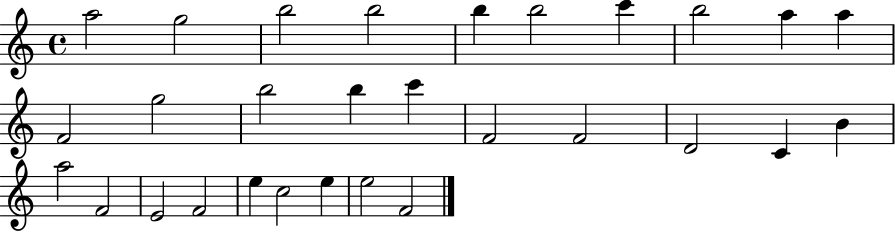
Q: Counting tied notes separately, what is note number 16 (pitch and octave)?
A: F4